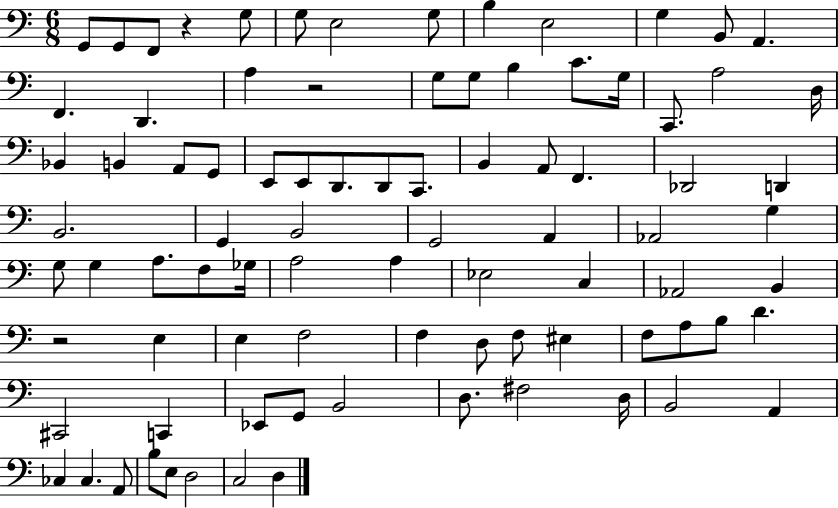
X:1
T:
M:6/8
L:1/8
K:C clef=bass
G,, G,, F,, z2 G, | G, E,4 G, | B,2 E,4 | G,2 B,, A,,3 |
F,,3 D,,3 | A,2 z4 | G, G, B,2 C3/2 G,/2 | C,,3/2 A,4 D,/2 |
_B,,2 =B,,2 A,, G,, | E,, E,, D,,3/2 D,, C,,3/2 | B,,2 A,, F,,3 | _D,,4 =D,,2 |
B,,6 | G,,2 B,,4 | G,,4 A,,2 | _A,,4 G,2 |
G, G,2 A,3/2 F, _G,/2 | A,4 A,2 | _E,4 C,2 | _A,,4 B,,2 |
z4 E,2 | E,2 F,4 | F,2 D, F, ^E,2 | F, A, B, D3 |
^C,,4 =C,,2 | _E,, G,, B,,4 | D,3/2 ^F,4 D,/2 | B,,4 A,,2 |
_C,2 _C,3 A,, | B, E, D,4 | C,4 D,2 |]